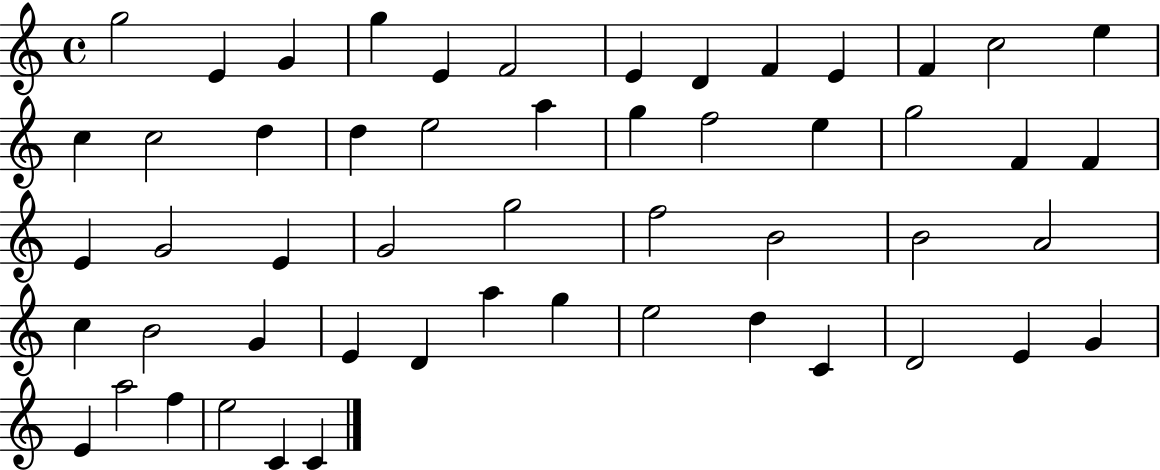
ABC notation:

X:1
T:
M:C
L:1/8
K:C
g4 E2 G2 | g2 E2 F4 | E2 D2 F2 E2 | F2 c4 e2 |
c2 c4 d2 | d2 e4 a2 | g2 f4 e2 | g4 F2 F2 |
E2 G4 E2 | G4 g4 | f4 B4 | B4 A4 |
c2 B4 G2 | E2 D2 a2 g2 | e4 d2 C2 | D4 E2 G2 |
E2 a4 f2 | e4 C2 C2 |]